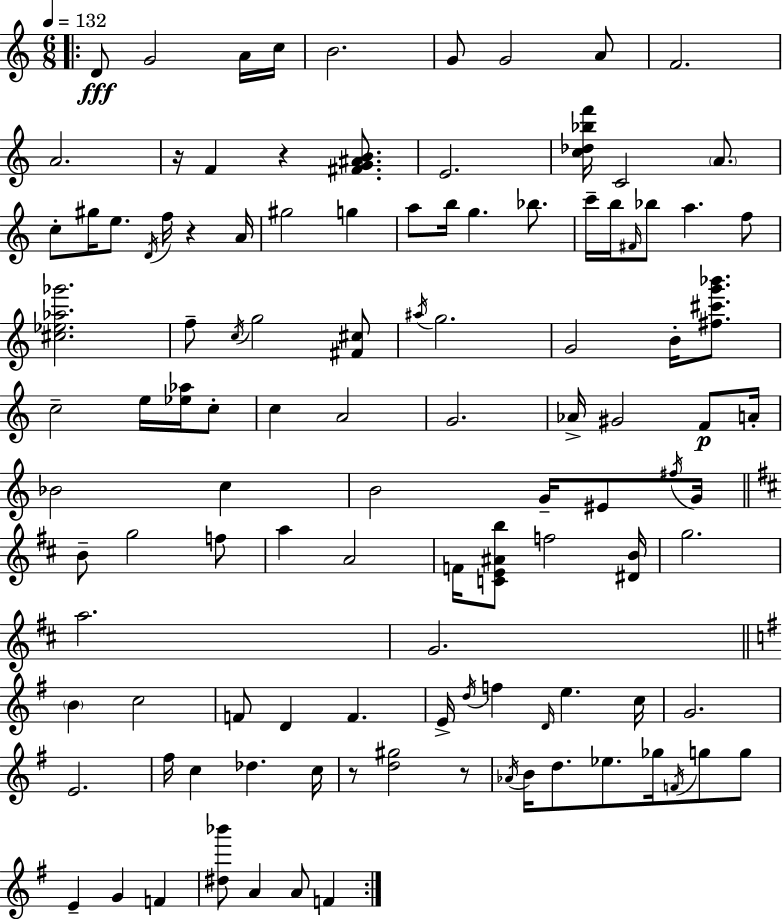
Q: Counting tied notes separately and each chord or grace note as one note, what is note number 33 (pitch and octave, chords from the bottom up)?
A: A5